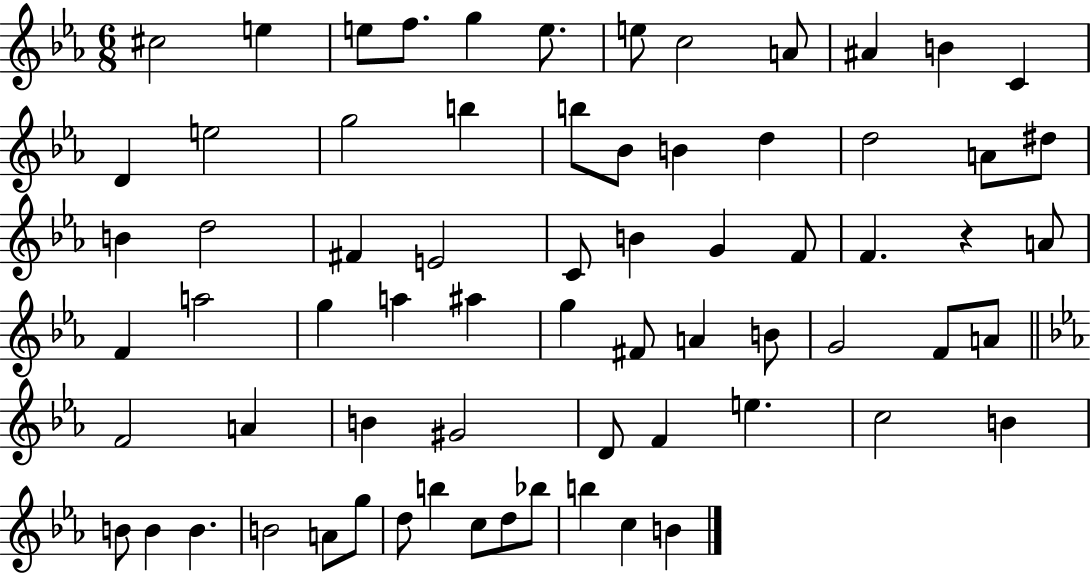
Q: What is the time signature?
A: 6/8